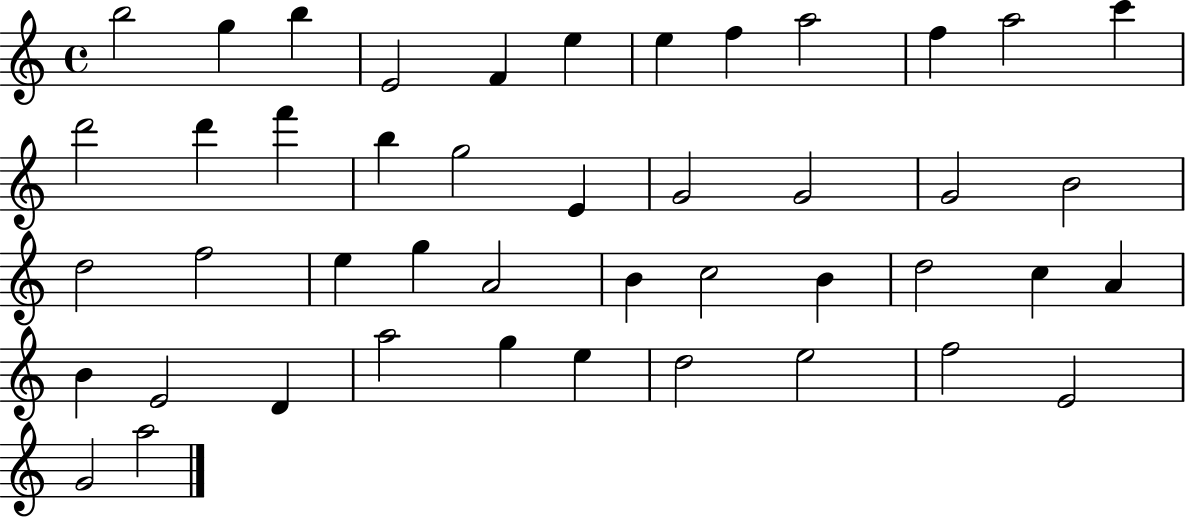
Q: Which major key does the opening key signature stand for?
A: C major